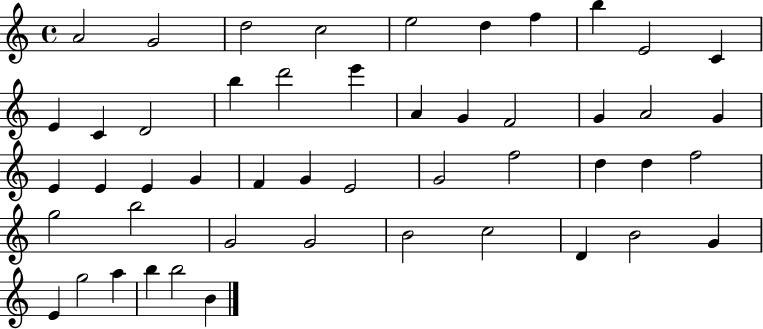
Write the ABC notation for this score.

X:1
T:
M:C
L:1/8
K:C
A4 G4 | d4 c4 | e4 d2 f2 | b2 E4 C2 |
E2 C2 D4 | b2 d'4 e'2 | A2 G2 F4 | G2 A4 G2 |
E2 E2 E2 G2 | F2 G2 E4 | G4 f4 | d2 d2 f4 |
g4 b4 | G4 G4 | B4 c4 | D2 B4 G2 |
E2 g4 a2 | b2 b4 B2 |]